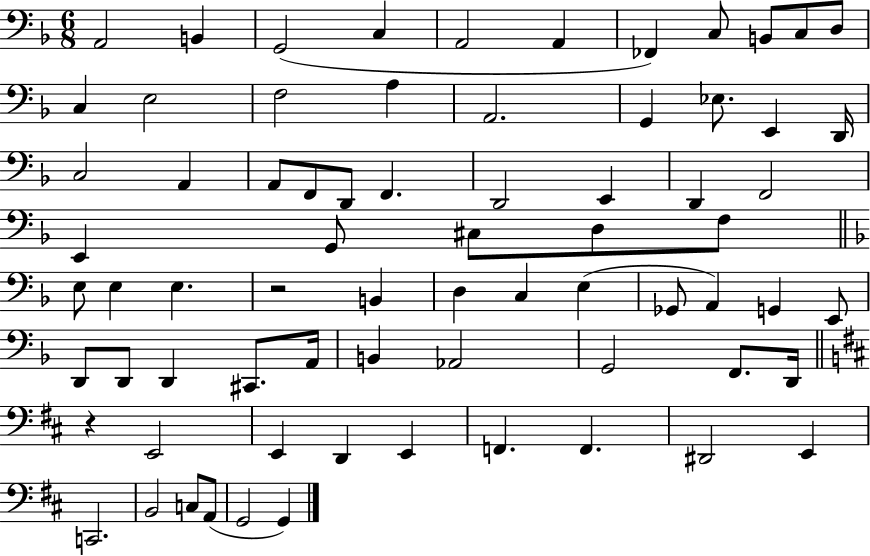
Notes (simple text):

A2/h B2/q G2/h C3/q A2/h A2/q Fb2/q C3/e B2/e C3/e D3/e C3/q E3/h F3/h A3/q A2/h. G2/q Eb3/e. E2/q D2/s C3/h A2/q A2/e F2/e D2/e F2/q. D2/h E2/q D2/q F2/h E2/q G2/e C#3/e D3/e F3/e E3/e E3/q E3/q. R/h B2/q D3/q C3/q E3/q Gb2/e A2/q G2/q E2/e D2/e D2/e D2/q C#2/e. A2/s B2/q Ab2/h G2/h F2/e. D2/s R/q E2/h E2/q D2/q E2/q F2/q. F2/q. D#2/h E2/q C2/h. B2/h C3/e A2/e G2/h G2/q